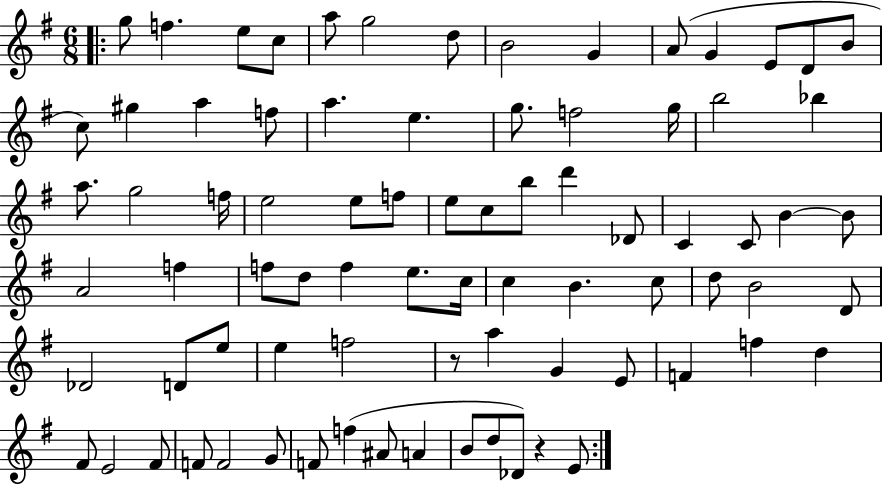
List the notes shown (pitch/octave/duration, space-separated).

G5/e F5/q. E5/e C5/e A5/e G5/h D5/e B4/h G4/q A4/e G4/q E4/e D4/e B4/e C5/e G#5/q A5/q F5/e A5/q. E5/q. G5/e. F5/h G5/s B5/h Bb5/q A5/e. G5/h F5/s E5/h E5/e F5/e E5/e C5/e B5/e D6/q Db4/e C4/q C4/e B4/q B4/e A4/h F5/q F5/e D5/e F5/q E5/e. C5/s C5/q B4/q. C5/e D5/e B4/h D4/e Db4/h D4/e E5/e E5/q F5/h R/e A5/q G4/q E4/e F4/q F5/q D5/q F#4/e E4/h F#4/e F4/e F4/h G4/e F4/e F5/q A#4/e A4/q B4/e D5/e Db4/e R/q E4/e